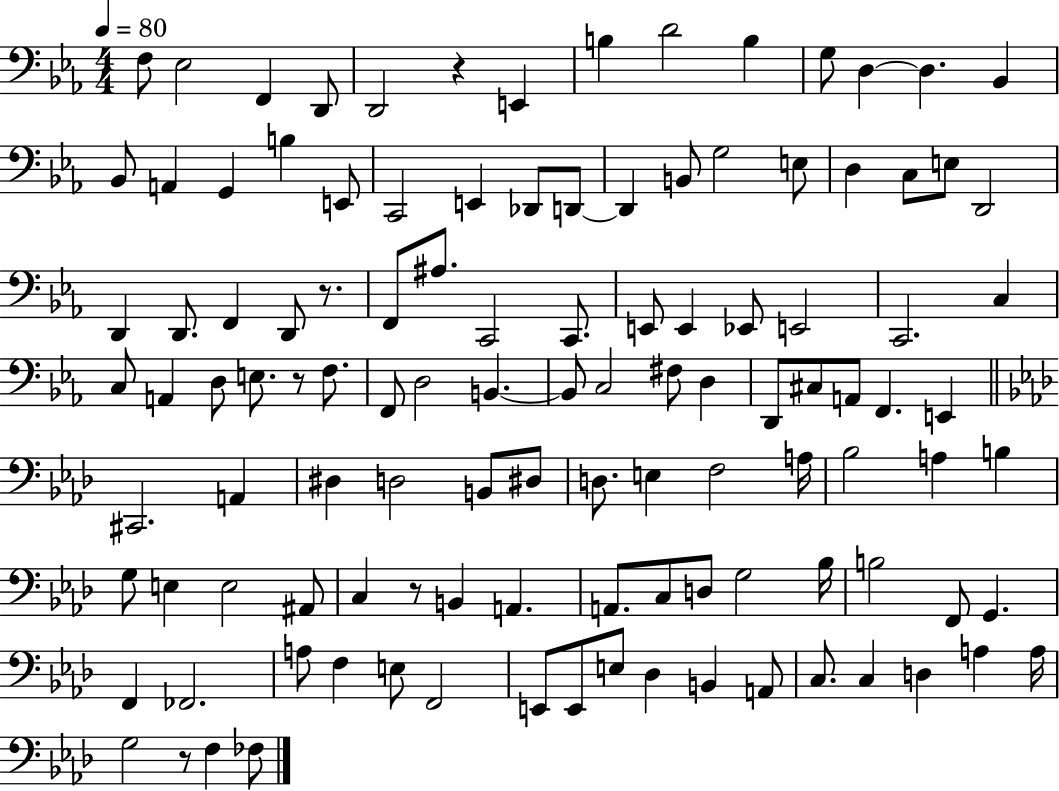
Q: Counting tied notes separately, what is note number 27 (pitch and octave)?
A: D3